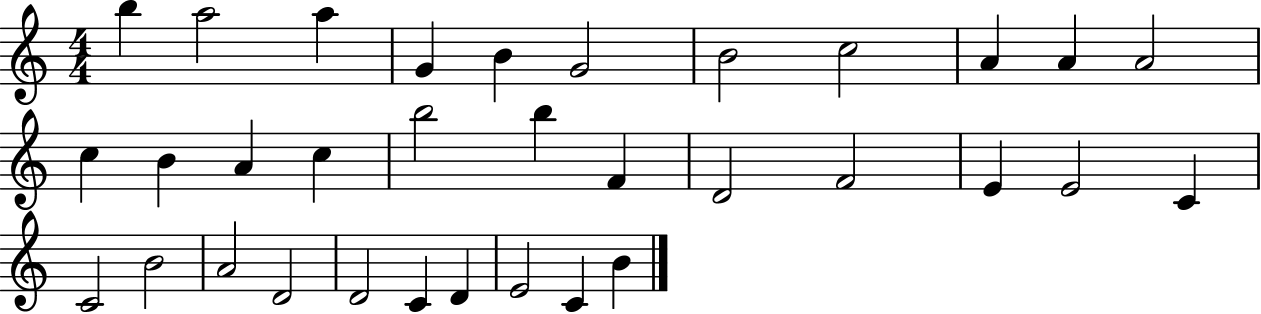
B5/q A5/h A5/q G4/q B4/q G4/h B4/h C5/h A4/q A4/q A4/h C5/q B4/q A4/q C5/q B5/h B5/q F4/q D4/h F4/h E4/q E4/h C4/q C4/h B4/h A4/h D4/h D4/h C4/q D4/q E4/h C4/q B4/q